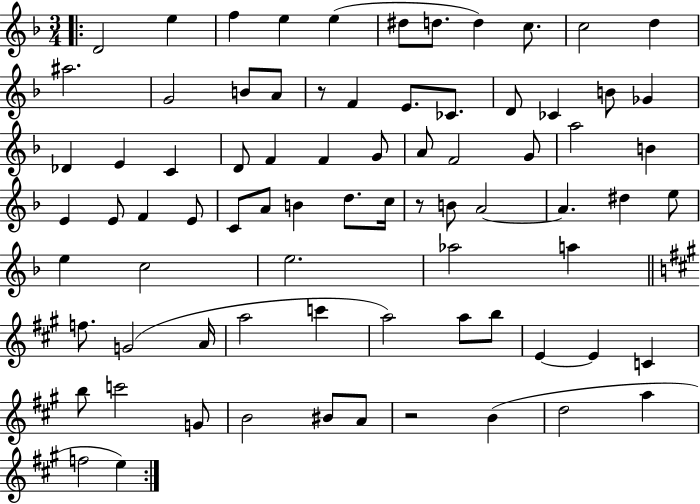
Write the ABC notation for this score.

X:1
T:
M:3/4
L:1/8
K:F
|: D4 e2 | f2 e2 (e2 | ^d =d3/2 =d2) c3/2 | c4 d2 |
^a6 | G4 =B A | z F2 E3/2 _C3/2 | D _C2 =B _G2 |
_D2 E2 C2 | D F2 F2 G | A F4 G | a4 =B2 |
E2 E F2 E | C A =B2 d3/2 c/2 | z =B A4- | A3 ^d2 e |
e2 c4 | e6 | _a4 =a2 ||
K:A
=f3/2 (=G4 A/2 | a4 =c'2 | a4) a b | E2- E2 =C2 |
b =c'4 =G | B4 ^B A | z4 (B2 | d4 a2 |
=f4 e2) :|